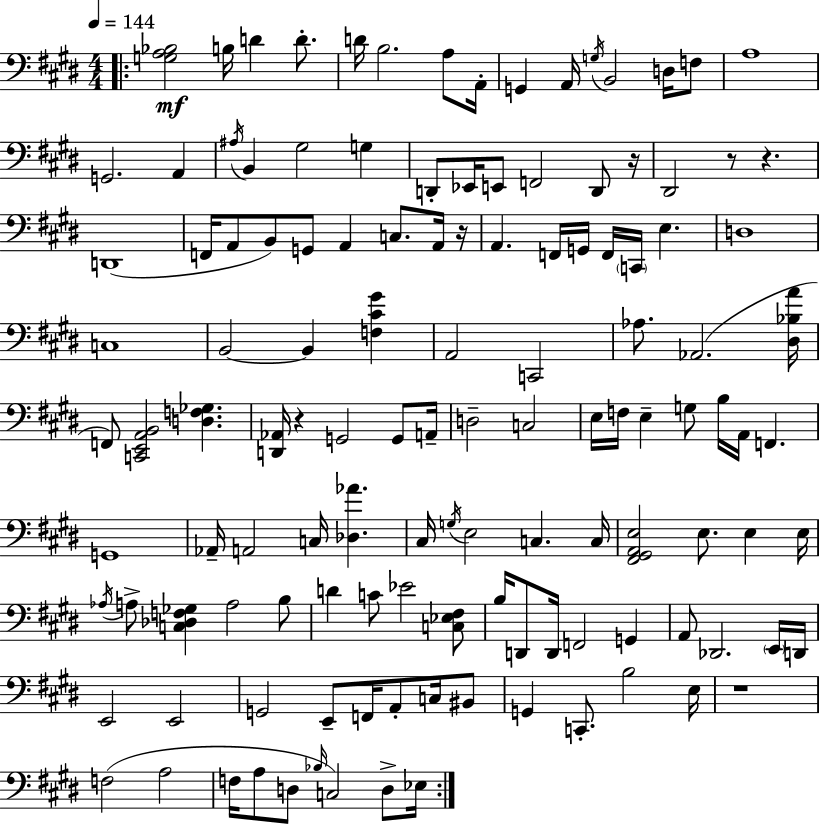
{
  \clef bass
  \numericTimeSignature
  \time 4/4
  \key e \major
  \tempo 4 = 144
  \repeat volta 2 { \bar ".|:" <g a bes>2\mf b16 d'4 d'8.-. | d'16 b2. a8 a,16-. | g,4 a,16 \acciaccatura { g16 } b,2 d16 f8 | a1 | \break g,2. a,4 | \acciaccatura { ais16 } b,4 gis2 g4 | d,8-. ees,16 e,8 f,2 d,8 r16 | dis,2 r8 r4. | \break d,1( | f,16 a,8 b,8) g,8 a,4 c8. a,16 r16 | a,4. f,16 g,16 f,16 \parenthesize c,16 e4. | d1 | \break c1 | b,2~ b,4 <f cis' gis'>4 | a,2 c,2 | aes8. aes,2.( <dis bes a'>16 | \break f,8) <c, e, a, b,>2 <d f ges>4. | <d, aes,>16 r4 g,2 g,8 a,16-- | d2-- c2 | e16 f16 e4-- g8 b16 a,16 f,4. | \break g,1 | aes,16-- a,2 c16 <des aes'>4. | cis16 \acciaccatura { g16 } e2 c4. c16 | <fis, gis, a, e>2 e8. e4 e16 | \break \acciaccatura { aes16 } a8-> <c des f ges>4 a2 b8 | d'4 c'8 ees'2 <c ees fis>8 | b16 d,8 d,16 f,2 g,4 | a,8 des,2. \parenthesize e,16 d,16 | \break e,2 e,2 | g,2 e,8-- f,16 a,8-. c16 bis,8 | g,4 c,8.-. b2 e16 | r1 | \break f2( a2 | f16 a8 d8 \grace { bes16 }) c2 d8-> ees16 | }
}